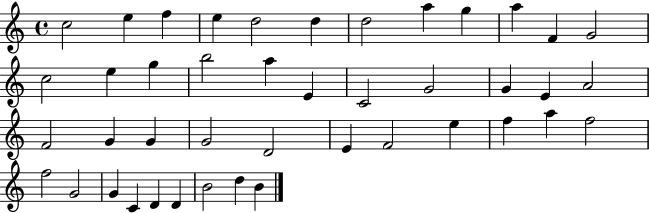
{
  \clef treble
  \time 4/4
  \defaultTimeSignature
  \key c \major
  c''2 e''4 f''4 | e''4 d''2 d''4 | d''2 a''4 g''4 | a''4 f'4 g'2 | \break c''2 e''4 g''4 | b''2 a''4 e'4 | c'2 g'2 | g'4 e'4 a'2 | \break f'2 g'4 g'4 | g'2 d'2 | e'4 f'2 e''4 | f''4 a''4 f''2 | \break f''2 g'2 | g'4 c'4 d'4 d'4 | b'2 d''4 b'4 | \bar "|."
}